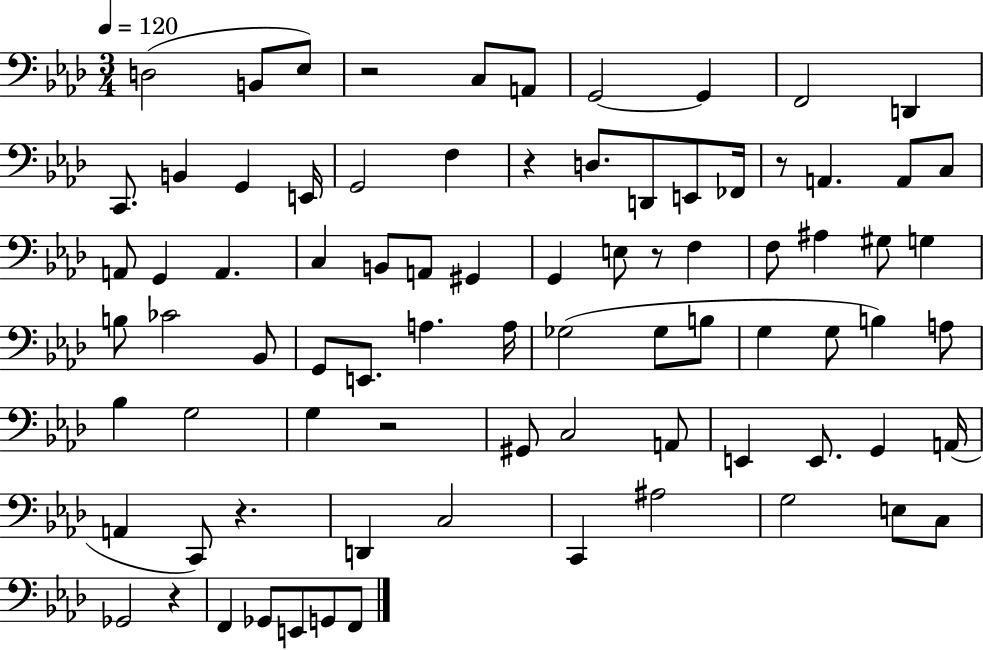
X:1
T:
M:3/4
L:1/8
Q:1/4=120
K:Ab clef=bass
(=D,4 =B,, E,) | z4 C, =A,, | G,,4- G,,2 | F,,4 =D,,2 |
C,,3/2 =B,,2 G,,2 =E,,/2 | G,,4 F,2 | z2 =D,3/2 =D,, =E,, _F,,/2 | z =A,,3 =A,, C, |
=A,, G,,2 =A,,3 | C,2 =B,, =A,, ^G,,2 | G,,2 =E, z F,2 | F, ^A,2 ^G, =G,2 |
=B, _C4 _B,, | G,, =E,,3/2 =A,3 =A,/2 | (_G,4 _G, =B, | G,2 G, =B,2) =A, |
B,2 G,4 | G,2 z4 | ^G,, C,4 =A,, | =E,,2 =E,,3/2 G,,2 (=A,,/2 |
=A,,2 C,,) z3 | =D,,2 C,4 | C,,2 ^A,4 | G,4 =E, C, |
_G,,4 z2 | F,,2 _G,, =E,, =G,, F,, |]